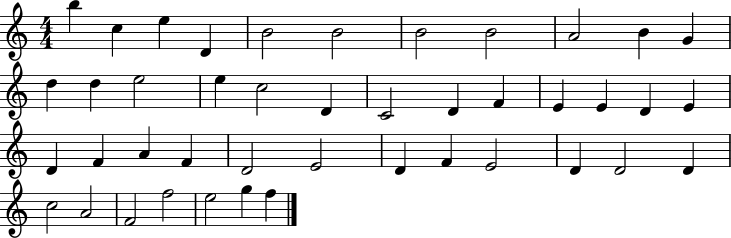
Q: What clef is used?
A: treble